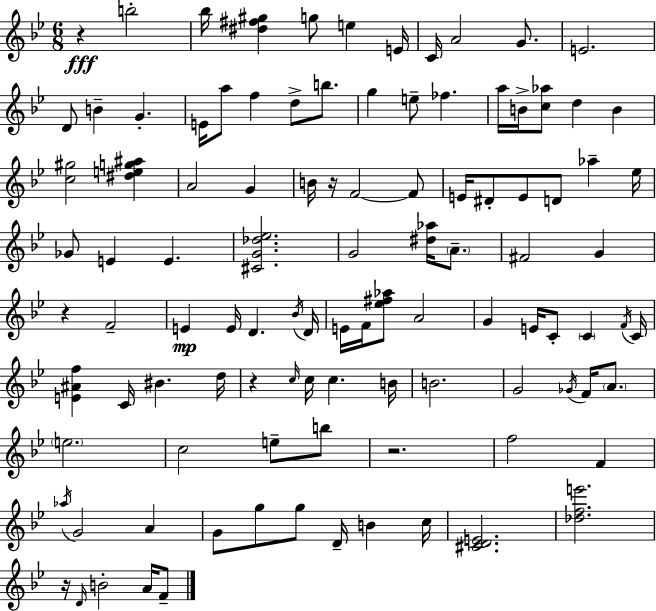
R/q B5/h Bb5/s [D#5,F#5,G#5]/q G5/e E5/q E4/s C4/s A4/h G4/e. E4/h. D4/e B4/q G4/q. E4/s A5/e F5/q D5/e B5/e. G5/q E5/e Fb5/q. A5/s B4/s [C5,Ab5]/e D5/q B4/q [C5,G#5]/h [D#5,E5,G5,A#5]/q A4/h G4/q B4/s R/s F4/h F4/e E4/s D#4/e E4/e D4/e Ab5/q Eb5/s Gb4/e E4/q E4/q. [C#4,G4,Db5,Eb5]/h. G4/h [D#5,Ab5]/s A4/e. F#4/h G4/q R/q F4/h E4/q E4/s D4/q. {Bb4/s} D4/s E4/s F4/s [Eb5,F#5,Ab5]/e A4/h G4/q E4/s C4/e C4/q {F4/s} C4/s [E4,A#4,F5]/q C4/s B#4/q. D5/s R/q {C5/s} C5/s C5/q. B4/s B4/h. G4/h {Gb4/s} F4/s A4/e. E5/h. C5/h E5/e B5/e R/h. F5/h F4/q {Ab5/s} G4/h A4/q G4/e G5/e G5/e D4/s B4/q C5/s [C#4,D4,E4]/h. [Db5,F5,E6]/h. R/s {D4/s} B4/h A4/s F4/e